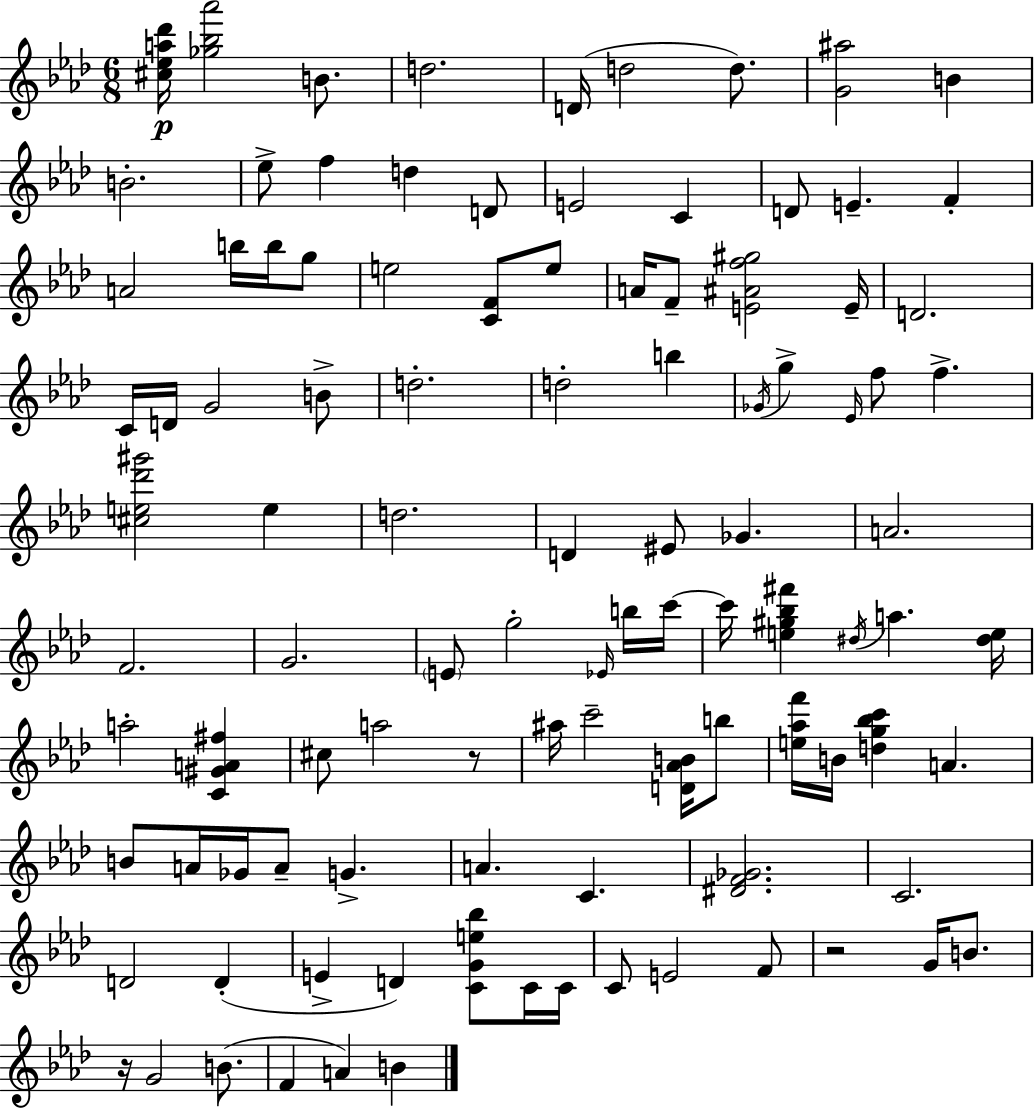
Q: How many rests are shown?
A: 3